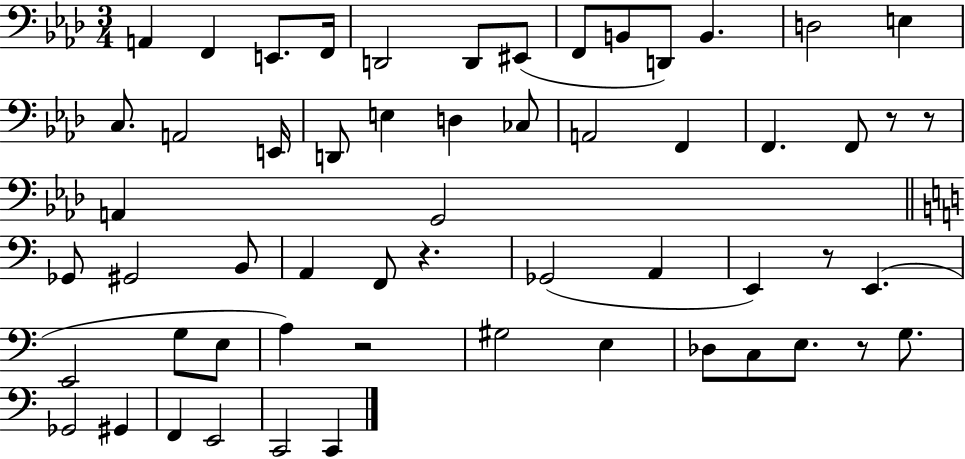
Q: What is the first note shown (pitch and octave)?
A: A2